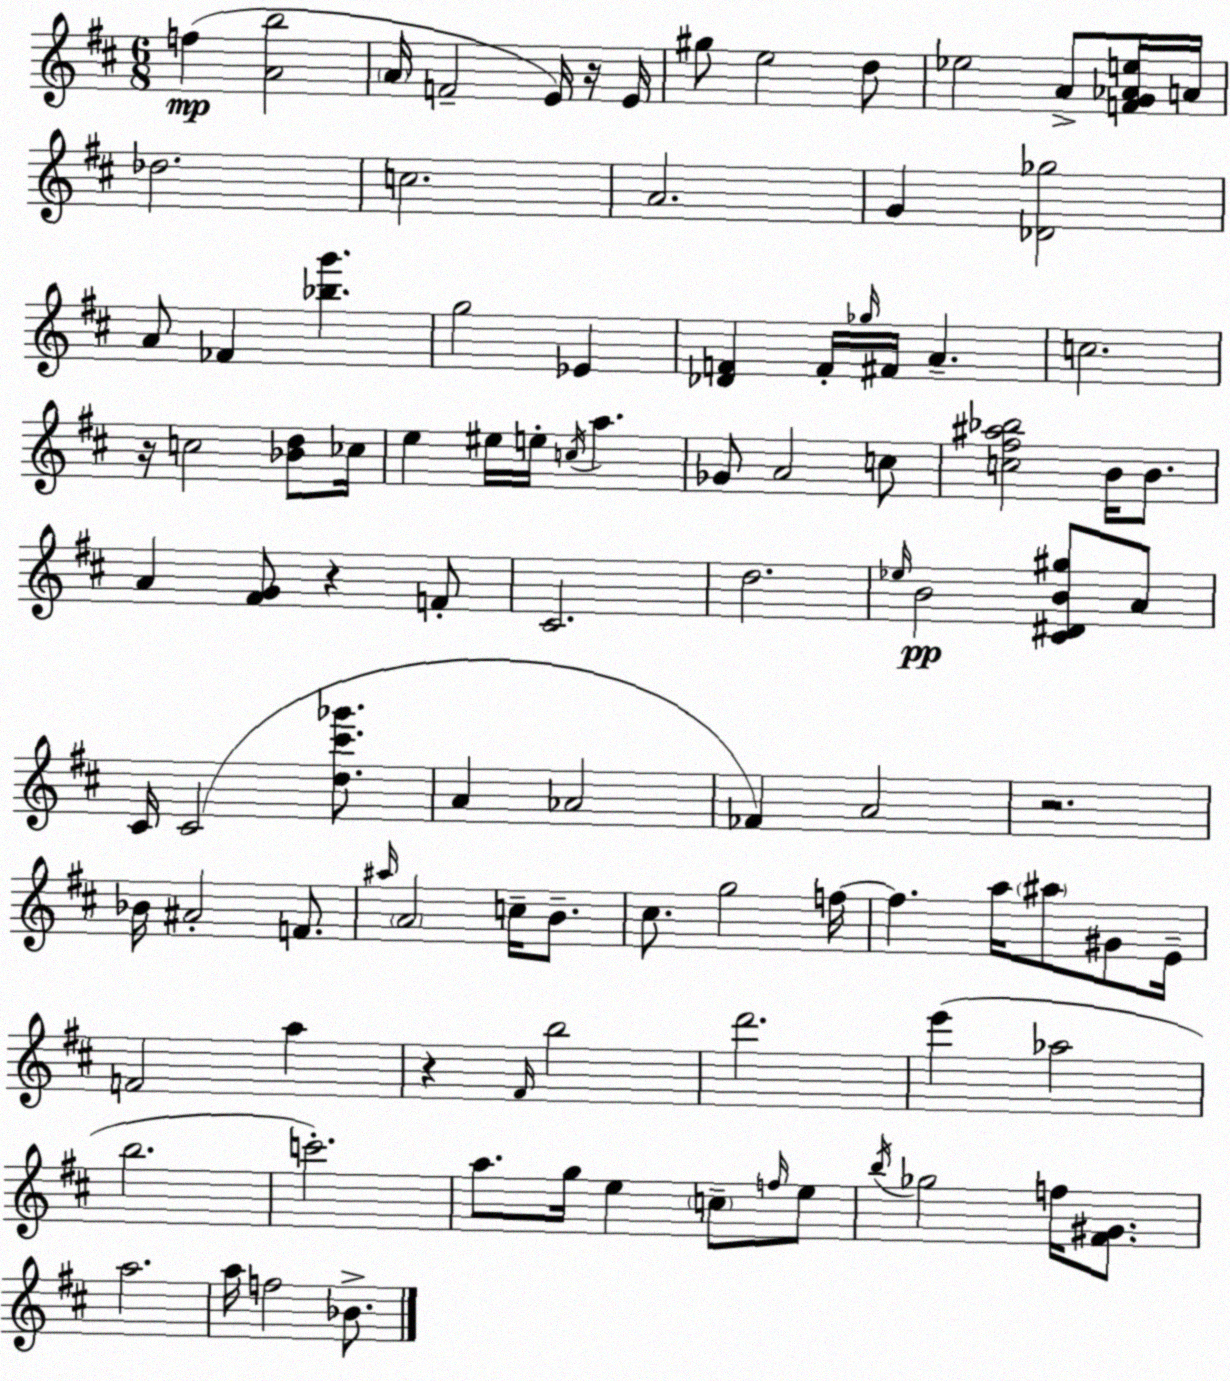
X:1
T:
M:6/8
L:1/8
K:D
(!mp!=f2 [Ab]4 | A/2 !tenuto!=F4 E/2) z/2 E/2 | ^g e4 d | _e4 !accent!A [=FG_A=e]/2 =A/2 |
_d6 | =c6 | A6 | G2 [_D_g]4 |
A _F2 [_bg']3 | g4 _E2 | [_D=F]2 .=F/2 {_g/2} ^F/2 !tenuto!A3 | =c6 |
z/2 =c4 [_Bd] _c/2 | e2 ^e/2 .=e/2 {/=c/2} a3 | _G A4 =c | [=cf^a_b]4 =B/2 =B3/2 |
A2 [FG] z2 .=F | C6 | d6 | {_e/2} !pp!B4 [C^DB^g] A |
C/2 (C4 [dc'_g']3/2 | A2 _A4 | _F2) A4 | z6 |
_B/2 .^A4 =F3/2 | {^a/2} =A4 !tenuto!=c/2 !tenuto!B3/2 | c3/2 g4 =f/2- | =f3 a/2 ^a ^G !tenuto!E/2 |
=F4 a2 | z2 {F/2} b4 | d'6 | (e'2 _a4 |
b6 | .=c'6) | a3/2 g/2 e2 !tenuto!=c {=f/2} e | {/b/2} _g4 =f/2 [^F^G]3/2 |
a6 | a/2 =f4 !accent!_B3/2 |]